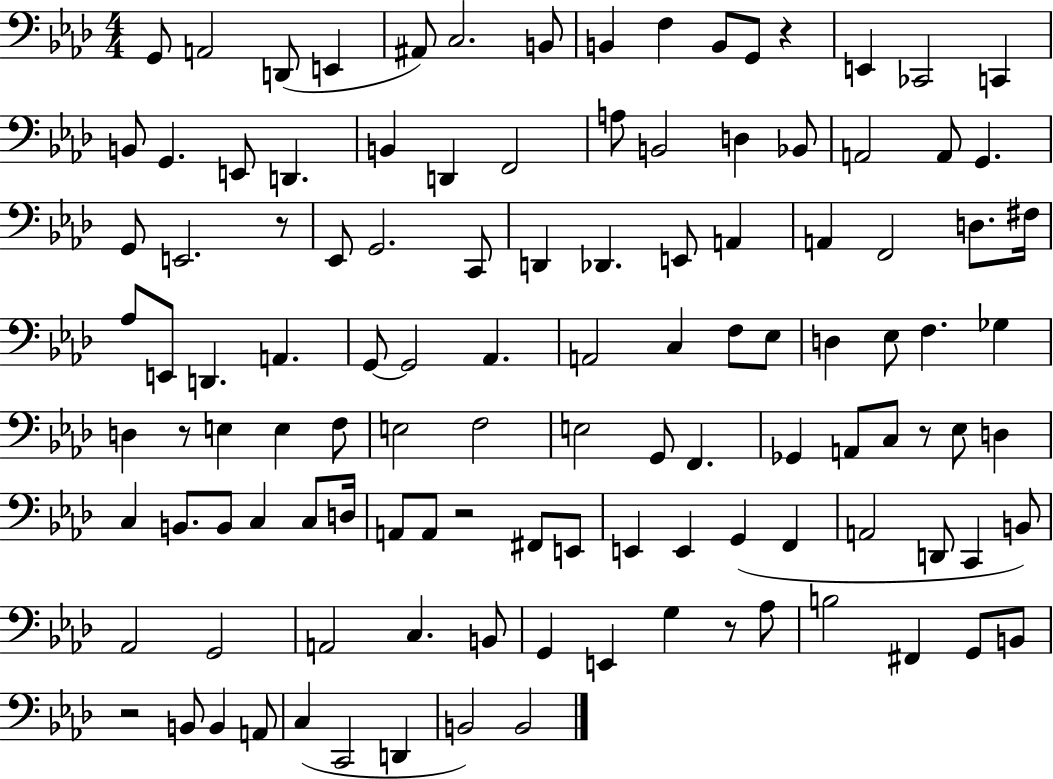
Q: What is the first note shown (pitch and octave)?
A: G2